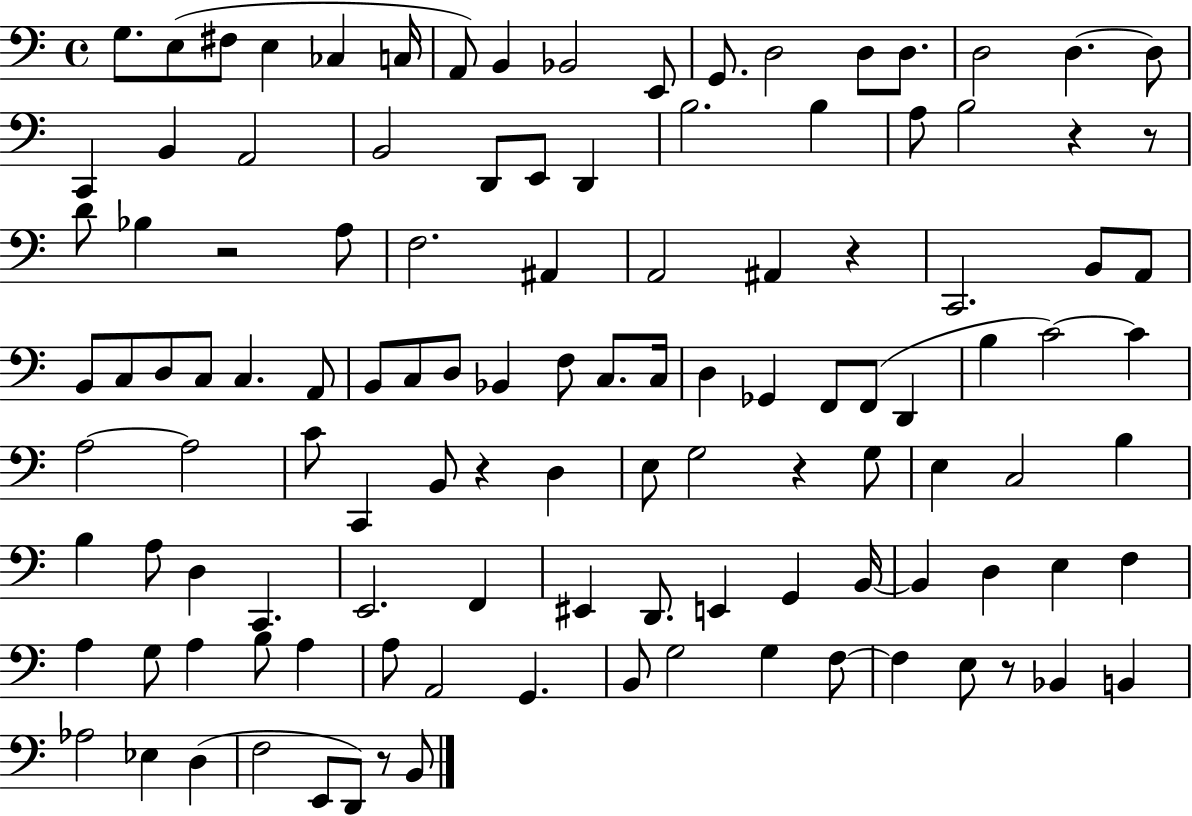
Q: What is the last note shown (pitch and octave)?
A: B2